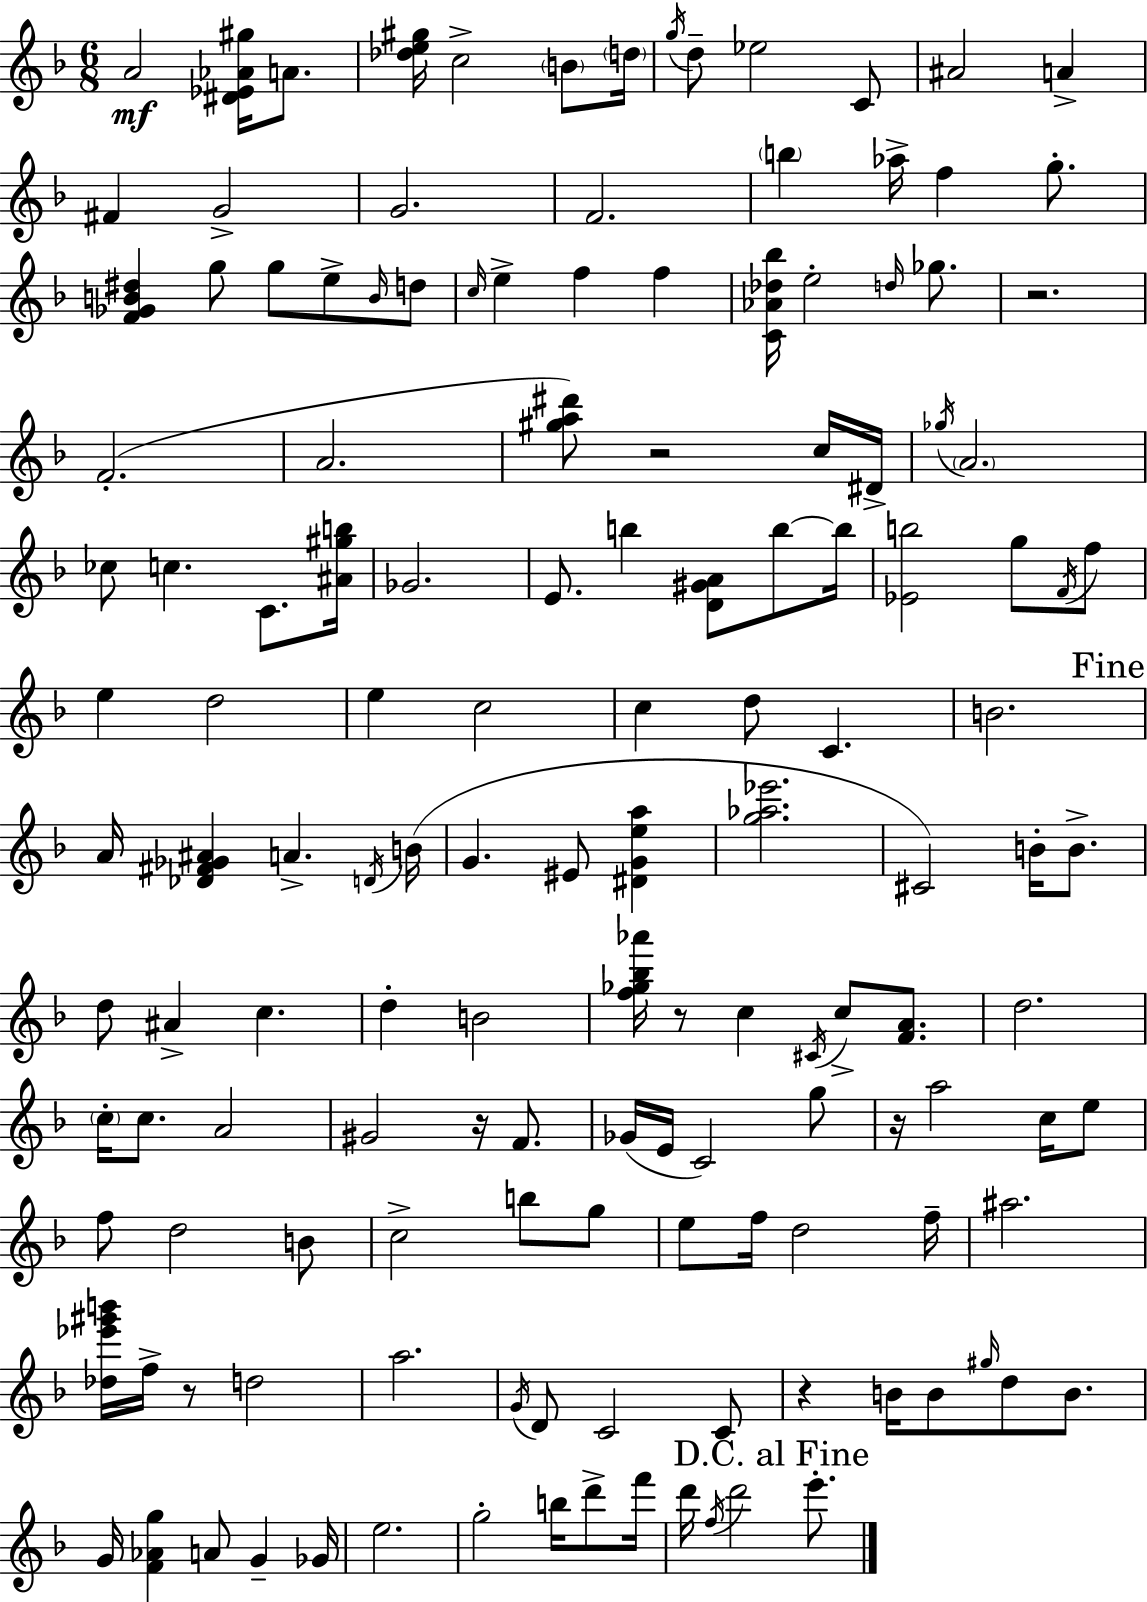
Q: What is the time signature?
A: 6/8